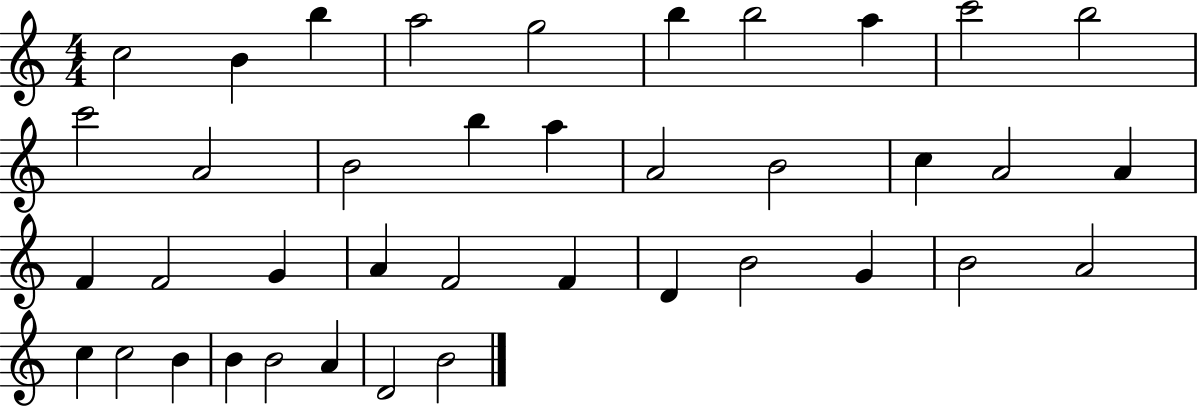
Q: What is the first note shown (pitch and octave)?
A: C5